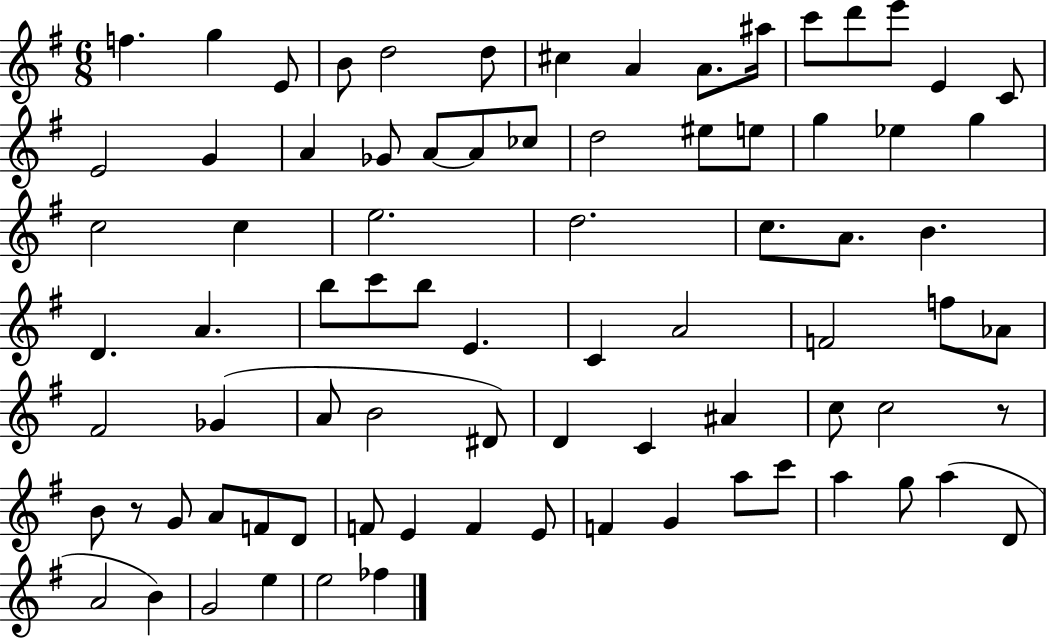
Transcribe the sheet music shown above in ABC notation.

X:1
T:
M:6/8
L:1/8
K:G
=f3 g2 E | B d4 d | ^c2 A2 A3/2 ^a/2 | c' d' e' E2 C |
E4 G2 | A2 _G A- A _c | d4 ^e =e | g2 _e2 g2 |
c4 c2 | e6 | d6 | c3/2 A3/2 B3 |
D3 A3 | b c' b E3 | C2 A4 | =F4 =f _A |
F4 (_G2 | A B4 ^D) | D2 C2 ^A2 | c c4 z |
B z G A =F D | =F E2 =F2 E | =F2 G2 a c' | a2 g (a2 D |
A4 B2) | G4 e2 | e4 _f2 |]